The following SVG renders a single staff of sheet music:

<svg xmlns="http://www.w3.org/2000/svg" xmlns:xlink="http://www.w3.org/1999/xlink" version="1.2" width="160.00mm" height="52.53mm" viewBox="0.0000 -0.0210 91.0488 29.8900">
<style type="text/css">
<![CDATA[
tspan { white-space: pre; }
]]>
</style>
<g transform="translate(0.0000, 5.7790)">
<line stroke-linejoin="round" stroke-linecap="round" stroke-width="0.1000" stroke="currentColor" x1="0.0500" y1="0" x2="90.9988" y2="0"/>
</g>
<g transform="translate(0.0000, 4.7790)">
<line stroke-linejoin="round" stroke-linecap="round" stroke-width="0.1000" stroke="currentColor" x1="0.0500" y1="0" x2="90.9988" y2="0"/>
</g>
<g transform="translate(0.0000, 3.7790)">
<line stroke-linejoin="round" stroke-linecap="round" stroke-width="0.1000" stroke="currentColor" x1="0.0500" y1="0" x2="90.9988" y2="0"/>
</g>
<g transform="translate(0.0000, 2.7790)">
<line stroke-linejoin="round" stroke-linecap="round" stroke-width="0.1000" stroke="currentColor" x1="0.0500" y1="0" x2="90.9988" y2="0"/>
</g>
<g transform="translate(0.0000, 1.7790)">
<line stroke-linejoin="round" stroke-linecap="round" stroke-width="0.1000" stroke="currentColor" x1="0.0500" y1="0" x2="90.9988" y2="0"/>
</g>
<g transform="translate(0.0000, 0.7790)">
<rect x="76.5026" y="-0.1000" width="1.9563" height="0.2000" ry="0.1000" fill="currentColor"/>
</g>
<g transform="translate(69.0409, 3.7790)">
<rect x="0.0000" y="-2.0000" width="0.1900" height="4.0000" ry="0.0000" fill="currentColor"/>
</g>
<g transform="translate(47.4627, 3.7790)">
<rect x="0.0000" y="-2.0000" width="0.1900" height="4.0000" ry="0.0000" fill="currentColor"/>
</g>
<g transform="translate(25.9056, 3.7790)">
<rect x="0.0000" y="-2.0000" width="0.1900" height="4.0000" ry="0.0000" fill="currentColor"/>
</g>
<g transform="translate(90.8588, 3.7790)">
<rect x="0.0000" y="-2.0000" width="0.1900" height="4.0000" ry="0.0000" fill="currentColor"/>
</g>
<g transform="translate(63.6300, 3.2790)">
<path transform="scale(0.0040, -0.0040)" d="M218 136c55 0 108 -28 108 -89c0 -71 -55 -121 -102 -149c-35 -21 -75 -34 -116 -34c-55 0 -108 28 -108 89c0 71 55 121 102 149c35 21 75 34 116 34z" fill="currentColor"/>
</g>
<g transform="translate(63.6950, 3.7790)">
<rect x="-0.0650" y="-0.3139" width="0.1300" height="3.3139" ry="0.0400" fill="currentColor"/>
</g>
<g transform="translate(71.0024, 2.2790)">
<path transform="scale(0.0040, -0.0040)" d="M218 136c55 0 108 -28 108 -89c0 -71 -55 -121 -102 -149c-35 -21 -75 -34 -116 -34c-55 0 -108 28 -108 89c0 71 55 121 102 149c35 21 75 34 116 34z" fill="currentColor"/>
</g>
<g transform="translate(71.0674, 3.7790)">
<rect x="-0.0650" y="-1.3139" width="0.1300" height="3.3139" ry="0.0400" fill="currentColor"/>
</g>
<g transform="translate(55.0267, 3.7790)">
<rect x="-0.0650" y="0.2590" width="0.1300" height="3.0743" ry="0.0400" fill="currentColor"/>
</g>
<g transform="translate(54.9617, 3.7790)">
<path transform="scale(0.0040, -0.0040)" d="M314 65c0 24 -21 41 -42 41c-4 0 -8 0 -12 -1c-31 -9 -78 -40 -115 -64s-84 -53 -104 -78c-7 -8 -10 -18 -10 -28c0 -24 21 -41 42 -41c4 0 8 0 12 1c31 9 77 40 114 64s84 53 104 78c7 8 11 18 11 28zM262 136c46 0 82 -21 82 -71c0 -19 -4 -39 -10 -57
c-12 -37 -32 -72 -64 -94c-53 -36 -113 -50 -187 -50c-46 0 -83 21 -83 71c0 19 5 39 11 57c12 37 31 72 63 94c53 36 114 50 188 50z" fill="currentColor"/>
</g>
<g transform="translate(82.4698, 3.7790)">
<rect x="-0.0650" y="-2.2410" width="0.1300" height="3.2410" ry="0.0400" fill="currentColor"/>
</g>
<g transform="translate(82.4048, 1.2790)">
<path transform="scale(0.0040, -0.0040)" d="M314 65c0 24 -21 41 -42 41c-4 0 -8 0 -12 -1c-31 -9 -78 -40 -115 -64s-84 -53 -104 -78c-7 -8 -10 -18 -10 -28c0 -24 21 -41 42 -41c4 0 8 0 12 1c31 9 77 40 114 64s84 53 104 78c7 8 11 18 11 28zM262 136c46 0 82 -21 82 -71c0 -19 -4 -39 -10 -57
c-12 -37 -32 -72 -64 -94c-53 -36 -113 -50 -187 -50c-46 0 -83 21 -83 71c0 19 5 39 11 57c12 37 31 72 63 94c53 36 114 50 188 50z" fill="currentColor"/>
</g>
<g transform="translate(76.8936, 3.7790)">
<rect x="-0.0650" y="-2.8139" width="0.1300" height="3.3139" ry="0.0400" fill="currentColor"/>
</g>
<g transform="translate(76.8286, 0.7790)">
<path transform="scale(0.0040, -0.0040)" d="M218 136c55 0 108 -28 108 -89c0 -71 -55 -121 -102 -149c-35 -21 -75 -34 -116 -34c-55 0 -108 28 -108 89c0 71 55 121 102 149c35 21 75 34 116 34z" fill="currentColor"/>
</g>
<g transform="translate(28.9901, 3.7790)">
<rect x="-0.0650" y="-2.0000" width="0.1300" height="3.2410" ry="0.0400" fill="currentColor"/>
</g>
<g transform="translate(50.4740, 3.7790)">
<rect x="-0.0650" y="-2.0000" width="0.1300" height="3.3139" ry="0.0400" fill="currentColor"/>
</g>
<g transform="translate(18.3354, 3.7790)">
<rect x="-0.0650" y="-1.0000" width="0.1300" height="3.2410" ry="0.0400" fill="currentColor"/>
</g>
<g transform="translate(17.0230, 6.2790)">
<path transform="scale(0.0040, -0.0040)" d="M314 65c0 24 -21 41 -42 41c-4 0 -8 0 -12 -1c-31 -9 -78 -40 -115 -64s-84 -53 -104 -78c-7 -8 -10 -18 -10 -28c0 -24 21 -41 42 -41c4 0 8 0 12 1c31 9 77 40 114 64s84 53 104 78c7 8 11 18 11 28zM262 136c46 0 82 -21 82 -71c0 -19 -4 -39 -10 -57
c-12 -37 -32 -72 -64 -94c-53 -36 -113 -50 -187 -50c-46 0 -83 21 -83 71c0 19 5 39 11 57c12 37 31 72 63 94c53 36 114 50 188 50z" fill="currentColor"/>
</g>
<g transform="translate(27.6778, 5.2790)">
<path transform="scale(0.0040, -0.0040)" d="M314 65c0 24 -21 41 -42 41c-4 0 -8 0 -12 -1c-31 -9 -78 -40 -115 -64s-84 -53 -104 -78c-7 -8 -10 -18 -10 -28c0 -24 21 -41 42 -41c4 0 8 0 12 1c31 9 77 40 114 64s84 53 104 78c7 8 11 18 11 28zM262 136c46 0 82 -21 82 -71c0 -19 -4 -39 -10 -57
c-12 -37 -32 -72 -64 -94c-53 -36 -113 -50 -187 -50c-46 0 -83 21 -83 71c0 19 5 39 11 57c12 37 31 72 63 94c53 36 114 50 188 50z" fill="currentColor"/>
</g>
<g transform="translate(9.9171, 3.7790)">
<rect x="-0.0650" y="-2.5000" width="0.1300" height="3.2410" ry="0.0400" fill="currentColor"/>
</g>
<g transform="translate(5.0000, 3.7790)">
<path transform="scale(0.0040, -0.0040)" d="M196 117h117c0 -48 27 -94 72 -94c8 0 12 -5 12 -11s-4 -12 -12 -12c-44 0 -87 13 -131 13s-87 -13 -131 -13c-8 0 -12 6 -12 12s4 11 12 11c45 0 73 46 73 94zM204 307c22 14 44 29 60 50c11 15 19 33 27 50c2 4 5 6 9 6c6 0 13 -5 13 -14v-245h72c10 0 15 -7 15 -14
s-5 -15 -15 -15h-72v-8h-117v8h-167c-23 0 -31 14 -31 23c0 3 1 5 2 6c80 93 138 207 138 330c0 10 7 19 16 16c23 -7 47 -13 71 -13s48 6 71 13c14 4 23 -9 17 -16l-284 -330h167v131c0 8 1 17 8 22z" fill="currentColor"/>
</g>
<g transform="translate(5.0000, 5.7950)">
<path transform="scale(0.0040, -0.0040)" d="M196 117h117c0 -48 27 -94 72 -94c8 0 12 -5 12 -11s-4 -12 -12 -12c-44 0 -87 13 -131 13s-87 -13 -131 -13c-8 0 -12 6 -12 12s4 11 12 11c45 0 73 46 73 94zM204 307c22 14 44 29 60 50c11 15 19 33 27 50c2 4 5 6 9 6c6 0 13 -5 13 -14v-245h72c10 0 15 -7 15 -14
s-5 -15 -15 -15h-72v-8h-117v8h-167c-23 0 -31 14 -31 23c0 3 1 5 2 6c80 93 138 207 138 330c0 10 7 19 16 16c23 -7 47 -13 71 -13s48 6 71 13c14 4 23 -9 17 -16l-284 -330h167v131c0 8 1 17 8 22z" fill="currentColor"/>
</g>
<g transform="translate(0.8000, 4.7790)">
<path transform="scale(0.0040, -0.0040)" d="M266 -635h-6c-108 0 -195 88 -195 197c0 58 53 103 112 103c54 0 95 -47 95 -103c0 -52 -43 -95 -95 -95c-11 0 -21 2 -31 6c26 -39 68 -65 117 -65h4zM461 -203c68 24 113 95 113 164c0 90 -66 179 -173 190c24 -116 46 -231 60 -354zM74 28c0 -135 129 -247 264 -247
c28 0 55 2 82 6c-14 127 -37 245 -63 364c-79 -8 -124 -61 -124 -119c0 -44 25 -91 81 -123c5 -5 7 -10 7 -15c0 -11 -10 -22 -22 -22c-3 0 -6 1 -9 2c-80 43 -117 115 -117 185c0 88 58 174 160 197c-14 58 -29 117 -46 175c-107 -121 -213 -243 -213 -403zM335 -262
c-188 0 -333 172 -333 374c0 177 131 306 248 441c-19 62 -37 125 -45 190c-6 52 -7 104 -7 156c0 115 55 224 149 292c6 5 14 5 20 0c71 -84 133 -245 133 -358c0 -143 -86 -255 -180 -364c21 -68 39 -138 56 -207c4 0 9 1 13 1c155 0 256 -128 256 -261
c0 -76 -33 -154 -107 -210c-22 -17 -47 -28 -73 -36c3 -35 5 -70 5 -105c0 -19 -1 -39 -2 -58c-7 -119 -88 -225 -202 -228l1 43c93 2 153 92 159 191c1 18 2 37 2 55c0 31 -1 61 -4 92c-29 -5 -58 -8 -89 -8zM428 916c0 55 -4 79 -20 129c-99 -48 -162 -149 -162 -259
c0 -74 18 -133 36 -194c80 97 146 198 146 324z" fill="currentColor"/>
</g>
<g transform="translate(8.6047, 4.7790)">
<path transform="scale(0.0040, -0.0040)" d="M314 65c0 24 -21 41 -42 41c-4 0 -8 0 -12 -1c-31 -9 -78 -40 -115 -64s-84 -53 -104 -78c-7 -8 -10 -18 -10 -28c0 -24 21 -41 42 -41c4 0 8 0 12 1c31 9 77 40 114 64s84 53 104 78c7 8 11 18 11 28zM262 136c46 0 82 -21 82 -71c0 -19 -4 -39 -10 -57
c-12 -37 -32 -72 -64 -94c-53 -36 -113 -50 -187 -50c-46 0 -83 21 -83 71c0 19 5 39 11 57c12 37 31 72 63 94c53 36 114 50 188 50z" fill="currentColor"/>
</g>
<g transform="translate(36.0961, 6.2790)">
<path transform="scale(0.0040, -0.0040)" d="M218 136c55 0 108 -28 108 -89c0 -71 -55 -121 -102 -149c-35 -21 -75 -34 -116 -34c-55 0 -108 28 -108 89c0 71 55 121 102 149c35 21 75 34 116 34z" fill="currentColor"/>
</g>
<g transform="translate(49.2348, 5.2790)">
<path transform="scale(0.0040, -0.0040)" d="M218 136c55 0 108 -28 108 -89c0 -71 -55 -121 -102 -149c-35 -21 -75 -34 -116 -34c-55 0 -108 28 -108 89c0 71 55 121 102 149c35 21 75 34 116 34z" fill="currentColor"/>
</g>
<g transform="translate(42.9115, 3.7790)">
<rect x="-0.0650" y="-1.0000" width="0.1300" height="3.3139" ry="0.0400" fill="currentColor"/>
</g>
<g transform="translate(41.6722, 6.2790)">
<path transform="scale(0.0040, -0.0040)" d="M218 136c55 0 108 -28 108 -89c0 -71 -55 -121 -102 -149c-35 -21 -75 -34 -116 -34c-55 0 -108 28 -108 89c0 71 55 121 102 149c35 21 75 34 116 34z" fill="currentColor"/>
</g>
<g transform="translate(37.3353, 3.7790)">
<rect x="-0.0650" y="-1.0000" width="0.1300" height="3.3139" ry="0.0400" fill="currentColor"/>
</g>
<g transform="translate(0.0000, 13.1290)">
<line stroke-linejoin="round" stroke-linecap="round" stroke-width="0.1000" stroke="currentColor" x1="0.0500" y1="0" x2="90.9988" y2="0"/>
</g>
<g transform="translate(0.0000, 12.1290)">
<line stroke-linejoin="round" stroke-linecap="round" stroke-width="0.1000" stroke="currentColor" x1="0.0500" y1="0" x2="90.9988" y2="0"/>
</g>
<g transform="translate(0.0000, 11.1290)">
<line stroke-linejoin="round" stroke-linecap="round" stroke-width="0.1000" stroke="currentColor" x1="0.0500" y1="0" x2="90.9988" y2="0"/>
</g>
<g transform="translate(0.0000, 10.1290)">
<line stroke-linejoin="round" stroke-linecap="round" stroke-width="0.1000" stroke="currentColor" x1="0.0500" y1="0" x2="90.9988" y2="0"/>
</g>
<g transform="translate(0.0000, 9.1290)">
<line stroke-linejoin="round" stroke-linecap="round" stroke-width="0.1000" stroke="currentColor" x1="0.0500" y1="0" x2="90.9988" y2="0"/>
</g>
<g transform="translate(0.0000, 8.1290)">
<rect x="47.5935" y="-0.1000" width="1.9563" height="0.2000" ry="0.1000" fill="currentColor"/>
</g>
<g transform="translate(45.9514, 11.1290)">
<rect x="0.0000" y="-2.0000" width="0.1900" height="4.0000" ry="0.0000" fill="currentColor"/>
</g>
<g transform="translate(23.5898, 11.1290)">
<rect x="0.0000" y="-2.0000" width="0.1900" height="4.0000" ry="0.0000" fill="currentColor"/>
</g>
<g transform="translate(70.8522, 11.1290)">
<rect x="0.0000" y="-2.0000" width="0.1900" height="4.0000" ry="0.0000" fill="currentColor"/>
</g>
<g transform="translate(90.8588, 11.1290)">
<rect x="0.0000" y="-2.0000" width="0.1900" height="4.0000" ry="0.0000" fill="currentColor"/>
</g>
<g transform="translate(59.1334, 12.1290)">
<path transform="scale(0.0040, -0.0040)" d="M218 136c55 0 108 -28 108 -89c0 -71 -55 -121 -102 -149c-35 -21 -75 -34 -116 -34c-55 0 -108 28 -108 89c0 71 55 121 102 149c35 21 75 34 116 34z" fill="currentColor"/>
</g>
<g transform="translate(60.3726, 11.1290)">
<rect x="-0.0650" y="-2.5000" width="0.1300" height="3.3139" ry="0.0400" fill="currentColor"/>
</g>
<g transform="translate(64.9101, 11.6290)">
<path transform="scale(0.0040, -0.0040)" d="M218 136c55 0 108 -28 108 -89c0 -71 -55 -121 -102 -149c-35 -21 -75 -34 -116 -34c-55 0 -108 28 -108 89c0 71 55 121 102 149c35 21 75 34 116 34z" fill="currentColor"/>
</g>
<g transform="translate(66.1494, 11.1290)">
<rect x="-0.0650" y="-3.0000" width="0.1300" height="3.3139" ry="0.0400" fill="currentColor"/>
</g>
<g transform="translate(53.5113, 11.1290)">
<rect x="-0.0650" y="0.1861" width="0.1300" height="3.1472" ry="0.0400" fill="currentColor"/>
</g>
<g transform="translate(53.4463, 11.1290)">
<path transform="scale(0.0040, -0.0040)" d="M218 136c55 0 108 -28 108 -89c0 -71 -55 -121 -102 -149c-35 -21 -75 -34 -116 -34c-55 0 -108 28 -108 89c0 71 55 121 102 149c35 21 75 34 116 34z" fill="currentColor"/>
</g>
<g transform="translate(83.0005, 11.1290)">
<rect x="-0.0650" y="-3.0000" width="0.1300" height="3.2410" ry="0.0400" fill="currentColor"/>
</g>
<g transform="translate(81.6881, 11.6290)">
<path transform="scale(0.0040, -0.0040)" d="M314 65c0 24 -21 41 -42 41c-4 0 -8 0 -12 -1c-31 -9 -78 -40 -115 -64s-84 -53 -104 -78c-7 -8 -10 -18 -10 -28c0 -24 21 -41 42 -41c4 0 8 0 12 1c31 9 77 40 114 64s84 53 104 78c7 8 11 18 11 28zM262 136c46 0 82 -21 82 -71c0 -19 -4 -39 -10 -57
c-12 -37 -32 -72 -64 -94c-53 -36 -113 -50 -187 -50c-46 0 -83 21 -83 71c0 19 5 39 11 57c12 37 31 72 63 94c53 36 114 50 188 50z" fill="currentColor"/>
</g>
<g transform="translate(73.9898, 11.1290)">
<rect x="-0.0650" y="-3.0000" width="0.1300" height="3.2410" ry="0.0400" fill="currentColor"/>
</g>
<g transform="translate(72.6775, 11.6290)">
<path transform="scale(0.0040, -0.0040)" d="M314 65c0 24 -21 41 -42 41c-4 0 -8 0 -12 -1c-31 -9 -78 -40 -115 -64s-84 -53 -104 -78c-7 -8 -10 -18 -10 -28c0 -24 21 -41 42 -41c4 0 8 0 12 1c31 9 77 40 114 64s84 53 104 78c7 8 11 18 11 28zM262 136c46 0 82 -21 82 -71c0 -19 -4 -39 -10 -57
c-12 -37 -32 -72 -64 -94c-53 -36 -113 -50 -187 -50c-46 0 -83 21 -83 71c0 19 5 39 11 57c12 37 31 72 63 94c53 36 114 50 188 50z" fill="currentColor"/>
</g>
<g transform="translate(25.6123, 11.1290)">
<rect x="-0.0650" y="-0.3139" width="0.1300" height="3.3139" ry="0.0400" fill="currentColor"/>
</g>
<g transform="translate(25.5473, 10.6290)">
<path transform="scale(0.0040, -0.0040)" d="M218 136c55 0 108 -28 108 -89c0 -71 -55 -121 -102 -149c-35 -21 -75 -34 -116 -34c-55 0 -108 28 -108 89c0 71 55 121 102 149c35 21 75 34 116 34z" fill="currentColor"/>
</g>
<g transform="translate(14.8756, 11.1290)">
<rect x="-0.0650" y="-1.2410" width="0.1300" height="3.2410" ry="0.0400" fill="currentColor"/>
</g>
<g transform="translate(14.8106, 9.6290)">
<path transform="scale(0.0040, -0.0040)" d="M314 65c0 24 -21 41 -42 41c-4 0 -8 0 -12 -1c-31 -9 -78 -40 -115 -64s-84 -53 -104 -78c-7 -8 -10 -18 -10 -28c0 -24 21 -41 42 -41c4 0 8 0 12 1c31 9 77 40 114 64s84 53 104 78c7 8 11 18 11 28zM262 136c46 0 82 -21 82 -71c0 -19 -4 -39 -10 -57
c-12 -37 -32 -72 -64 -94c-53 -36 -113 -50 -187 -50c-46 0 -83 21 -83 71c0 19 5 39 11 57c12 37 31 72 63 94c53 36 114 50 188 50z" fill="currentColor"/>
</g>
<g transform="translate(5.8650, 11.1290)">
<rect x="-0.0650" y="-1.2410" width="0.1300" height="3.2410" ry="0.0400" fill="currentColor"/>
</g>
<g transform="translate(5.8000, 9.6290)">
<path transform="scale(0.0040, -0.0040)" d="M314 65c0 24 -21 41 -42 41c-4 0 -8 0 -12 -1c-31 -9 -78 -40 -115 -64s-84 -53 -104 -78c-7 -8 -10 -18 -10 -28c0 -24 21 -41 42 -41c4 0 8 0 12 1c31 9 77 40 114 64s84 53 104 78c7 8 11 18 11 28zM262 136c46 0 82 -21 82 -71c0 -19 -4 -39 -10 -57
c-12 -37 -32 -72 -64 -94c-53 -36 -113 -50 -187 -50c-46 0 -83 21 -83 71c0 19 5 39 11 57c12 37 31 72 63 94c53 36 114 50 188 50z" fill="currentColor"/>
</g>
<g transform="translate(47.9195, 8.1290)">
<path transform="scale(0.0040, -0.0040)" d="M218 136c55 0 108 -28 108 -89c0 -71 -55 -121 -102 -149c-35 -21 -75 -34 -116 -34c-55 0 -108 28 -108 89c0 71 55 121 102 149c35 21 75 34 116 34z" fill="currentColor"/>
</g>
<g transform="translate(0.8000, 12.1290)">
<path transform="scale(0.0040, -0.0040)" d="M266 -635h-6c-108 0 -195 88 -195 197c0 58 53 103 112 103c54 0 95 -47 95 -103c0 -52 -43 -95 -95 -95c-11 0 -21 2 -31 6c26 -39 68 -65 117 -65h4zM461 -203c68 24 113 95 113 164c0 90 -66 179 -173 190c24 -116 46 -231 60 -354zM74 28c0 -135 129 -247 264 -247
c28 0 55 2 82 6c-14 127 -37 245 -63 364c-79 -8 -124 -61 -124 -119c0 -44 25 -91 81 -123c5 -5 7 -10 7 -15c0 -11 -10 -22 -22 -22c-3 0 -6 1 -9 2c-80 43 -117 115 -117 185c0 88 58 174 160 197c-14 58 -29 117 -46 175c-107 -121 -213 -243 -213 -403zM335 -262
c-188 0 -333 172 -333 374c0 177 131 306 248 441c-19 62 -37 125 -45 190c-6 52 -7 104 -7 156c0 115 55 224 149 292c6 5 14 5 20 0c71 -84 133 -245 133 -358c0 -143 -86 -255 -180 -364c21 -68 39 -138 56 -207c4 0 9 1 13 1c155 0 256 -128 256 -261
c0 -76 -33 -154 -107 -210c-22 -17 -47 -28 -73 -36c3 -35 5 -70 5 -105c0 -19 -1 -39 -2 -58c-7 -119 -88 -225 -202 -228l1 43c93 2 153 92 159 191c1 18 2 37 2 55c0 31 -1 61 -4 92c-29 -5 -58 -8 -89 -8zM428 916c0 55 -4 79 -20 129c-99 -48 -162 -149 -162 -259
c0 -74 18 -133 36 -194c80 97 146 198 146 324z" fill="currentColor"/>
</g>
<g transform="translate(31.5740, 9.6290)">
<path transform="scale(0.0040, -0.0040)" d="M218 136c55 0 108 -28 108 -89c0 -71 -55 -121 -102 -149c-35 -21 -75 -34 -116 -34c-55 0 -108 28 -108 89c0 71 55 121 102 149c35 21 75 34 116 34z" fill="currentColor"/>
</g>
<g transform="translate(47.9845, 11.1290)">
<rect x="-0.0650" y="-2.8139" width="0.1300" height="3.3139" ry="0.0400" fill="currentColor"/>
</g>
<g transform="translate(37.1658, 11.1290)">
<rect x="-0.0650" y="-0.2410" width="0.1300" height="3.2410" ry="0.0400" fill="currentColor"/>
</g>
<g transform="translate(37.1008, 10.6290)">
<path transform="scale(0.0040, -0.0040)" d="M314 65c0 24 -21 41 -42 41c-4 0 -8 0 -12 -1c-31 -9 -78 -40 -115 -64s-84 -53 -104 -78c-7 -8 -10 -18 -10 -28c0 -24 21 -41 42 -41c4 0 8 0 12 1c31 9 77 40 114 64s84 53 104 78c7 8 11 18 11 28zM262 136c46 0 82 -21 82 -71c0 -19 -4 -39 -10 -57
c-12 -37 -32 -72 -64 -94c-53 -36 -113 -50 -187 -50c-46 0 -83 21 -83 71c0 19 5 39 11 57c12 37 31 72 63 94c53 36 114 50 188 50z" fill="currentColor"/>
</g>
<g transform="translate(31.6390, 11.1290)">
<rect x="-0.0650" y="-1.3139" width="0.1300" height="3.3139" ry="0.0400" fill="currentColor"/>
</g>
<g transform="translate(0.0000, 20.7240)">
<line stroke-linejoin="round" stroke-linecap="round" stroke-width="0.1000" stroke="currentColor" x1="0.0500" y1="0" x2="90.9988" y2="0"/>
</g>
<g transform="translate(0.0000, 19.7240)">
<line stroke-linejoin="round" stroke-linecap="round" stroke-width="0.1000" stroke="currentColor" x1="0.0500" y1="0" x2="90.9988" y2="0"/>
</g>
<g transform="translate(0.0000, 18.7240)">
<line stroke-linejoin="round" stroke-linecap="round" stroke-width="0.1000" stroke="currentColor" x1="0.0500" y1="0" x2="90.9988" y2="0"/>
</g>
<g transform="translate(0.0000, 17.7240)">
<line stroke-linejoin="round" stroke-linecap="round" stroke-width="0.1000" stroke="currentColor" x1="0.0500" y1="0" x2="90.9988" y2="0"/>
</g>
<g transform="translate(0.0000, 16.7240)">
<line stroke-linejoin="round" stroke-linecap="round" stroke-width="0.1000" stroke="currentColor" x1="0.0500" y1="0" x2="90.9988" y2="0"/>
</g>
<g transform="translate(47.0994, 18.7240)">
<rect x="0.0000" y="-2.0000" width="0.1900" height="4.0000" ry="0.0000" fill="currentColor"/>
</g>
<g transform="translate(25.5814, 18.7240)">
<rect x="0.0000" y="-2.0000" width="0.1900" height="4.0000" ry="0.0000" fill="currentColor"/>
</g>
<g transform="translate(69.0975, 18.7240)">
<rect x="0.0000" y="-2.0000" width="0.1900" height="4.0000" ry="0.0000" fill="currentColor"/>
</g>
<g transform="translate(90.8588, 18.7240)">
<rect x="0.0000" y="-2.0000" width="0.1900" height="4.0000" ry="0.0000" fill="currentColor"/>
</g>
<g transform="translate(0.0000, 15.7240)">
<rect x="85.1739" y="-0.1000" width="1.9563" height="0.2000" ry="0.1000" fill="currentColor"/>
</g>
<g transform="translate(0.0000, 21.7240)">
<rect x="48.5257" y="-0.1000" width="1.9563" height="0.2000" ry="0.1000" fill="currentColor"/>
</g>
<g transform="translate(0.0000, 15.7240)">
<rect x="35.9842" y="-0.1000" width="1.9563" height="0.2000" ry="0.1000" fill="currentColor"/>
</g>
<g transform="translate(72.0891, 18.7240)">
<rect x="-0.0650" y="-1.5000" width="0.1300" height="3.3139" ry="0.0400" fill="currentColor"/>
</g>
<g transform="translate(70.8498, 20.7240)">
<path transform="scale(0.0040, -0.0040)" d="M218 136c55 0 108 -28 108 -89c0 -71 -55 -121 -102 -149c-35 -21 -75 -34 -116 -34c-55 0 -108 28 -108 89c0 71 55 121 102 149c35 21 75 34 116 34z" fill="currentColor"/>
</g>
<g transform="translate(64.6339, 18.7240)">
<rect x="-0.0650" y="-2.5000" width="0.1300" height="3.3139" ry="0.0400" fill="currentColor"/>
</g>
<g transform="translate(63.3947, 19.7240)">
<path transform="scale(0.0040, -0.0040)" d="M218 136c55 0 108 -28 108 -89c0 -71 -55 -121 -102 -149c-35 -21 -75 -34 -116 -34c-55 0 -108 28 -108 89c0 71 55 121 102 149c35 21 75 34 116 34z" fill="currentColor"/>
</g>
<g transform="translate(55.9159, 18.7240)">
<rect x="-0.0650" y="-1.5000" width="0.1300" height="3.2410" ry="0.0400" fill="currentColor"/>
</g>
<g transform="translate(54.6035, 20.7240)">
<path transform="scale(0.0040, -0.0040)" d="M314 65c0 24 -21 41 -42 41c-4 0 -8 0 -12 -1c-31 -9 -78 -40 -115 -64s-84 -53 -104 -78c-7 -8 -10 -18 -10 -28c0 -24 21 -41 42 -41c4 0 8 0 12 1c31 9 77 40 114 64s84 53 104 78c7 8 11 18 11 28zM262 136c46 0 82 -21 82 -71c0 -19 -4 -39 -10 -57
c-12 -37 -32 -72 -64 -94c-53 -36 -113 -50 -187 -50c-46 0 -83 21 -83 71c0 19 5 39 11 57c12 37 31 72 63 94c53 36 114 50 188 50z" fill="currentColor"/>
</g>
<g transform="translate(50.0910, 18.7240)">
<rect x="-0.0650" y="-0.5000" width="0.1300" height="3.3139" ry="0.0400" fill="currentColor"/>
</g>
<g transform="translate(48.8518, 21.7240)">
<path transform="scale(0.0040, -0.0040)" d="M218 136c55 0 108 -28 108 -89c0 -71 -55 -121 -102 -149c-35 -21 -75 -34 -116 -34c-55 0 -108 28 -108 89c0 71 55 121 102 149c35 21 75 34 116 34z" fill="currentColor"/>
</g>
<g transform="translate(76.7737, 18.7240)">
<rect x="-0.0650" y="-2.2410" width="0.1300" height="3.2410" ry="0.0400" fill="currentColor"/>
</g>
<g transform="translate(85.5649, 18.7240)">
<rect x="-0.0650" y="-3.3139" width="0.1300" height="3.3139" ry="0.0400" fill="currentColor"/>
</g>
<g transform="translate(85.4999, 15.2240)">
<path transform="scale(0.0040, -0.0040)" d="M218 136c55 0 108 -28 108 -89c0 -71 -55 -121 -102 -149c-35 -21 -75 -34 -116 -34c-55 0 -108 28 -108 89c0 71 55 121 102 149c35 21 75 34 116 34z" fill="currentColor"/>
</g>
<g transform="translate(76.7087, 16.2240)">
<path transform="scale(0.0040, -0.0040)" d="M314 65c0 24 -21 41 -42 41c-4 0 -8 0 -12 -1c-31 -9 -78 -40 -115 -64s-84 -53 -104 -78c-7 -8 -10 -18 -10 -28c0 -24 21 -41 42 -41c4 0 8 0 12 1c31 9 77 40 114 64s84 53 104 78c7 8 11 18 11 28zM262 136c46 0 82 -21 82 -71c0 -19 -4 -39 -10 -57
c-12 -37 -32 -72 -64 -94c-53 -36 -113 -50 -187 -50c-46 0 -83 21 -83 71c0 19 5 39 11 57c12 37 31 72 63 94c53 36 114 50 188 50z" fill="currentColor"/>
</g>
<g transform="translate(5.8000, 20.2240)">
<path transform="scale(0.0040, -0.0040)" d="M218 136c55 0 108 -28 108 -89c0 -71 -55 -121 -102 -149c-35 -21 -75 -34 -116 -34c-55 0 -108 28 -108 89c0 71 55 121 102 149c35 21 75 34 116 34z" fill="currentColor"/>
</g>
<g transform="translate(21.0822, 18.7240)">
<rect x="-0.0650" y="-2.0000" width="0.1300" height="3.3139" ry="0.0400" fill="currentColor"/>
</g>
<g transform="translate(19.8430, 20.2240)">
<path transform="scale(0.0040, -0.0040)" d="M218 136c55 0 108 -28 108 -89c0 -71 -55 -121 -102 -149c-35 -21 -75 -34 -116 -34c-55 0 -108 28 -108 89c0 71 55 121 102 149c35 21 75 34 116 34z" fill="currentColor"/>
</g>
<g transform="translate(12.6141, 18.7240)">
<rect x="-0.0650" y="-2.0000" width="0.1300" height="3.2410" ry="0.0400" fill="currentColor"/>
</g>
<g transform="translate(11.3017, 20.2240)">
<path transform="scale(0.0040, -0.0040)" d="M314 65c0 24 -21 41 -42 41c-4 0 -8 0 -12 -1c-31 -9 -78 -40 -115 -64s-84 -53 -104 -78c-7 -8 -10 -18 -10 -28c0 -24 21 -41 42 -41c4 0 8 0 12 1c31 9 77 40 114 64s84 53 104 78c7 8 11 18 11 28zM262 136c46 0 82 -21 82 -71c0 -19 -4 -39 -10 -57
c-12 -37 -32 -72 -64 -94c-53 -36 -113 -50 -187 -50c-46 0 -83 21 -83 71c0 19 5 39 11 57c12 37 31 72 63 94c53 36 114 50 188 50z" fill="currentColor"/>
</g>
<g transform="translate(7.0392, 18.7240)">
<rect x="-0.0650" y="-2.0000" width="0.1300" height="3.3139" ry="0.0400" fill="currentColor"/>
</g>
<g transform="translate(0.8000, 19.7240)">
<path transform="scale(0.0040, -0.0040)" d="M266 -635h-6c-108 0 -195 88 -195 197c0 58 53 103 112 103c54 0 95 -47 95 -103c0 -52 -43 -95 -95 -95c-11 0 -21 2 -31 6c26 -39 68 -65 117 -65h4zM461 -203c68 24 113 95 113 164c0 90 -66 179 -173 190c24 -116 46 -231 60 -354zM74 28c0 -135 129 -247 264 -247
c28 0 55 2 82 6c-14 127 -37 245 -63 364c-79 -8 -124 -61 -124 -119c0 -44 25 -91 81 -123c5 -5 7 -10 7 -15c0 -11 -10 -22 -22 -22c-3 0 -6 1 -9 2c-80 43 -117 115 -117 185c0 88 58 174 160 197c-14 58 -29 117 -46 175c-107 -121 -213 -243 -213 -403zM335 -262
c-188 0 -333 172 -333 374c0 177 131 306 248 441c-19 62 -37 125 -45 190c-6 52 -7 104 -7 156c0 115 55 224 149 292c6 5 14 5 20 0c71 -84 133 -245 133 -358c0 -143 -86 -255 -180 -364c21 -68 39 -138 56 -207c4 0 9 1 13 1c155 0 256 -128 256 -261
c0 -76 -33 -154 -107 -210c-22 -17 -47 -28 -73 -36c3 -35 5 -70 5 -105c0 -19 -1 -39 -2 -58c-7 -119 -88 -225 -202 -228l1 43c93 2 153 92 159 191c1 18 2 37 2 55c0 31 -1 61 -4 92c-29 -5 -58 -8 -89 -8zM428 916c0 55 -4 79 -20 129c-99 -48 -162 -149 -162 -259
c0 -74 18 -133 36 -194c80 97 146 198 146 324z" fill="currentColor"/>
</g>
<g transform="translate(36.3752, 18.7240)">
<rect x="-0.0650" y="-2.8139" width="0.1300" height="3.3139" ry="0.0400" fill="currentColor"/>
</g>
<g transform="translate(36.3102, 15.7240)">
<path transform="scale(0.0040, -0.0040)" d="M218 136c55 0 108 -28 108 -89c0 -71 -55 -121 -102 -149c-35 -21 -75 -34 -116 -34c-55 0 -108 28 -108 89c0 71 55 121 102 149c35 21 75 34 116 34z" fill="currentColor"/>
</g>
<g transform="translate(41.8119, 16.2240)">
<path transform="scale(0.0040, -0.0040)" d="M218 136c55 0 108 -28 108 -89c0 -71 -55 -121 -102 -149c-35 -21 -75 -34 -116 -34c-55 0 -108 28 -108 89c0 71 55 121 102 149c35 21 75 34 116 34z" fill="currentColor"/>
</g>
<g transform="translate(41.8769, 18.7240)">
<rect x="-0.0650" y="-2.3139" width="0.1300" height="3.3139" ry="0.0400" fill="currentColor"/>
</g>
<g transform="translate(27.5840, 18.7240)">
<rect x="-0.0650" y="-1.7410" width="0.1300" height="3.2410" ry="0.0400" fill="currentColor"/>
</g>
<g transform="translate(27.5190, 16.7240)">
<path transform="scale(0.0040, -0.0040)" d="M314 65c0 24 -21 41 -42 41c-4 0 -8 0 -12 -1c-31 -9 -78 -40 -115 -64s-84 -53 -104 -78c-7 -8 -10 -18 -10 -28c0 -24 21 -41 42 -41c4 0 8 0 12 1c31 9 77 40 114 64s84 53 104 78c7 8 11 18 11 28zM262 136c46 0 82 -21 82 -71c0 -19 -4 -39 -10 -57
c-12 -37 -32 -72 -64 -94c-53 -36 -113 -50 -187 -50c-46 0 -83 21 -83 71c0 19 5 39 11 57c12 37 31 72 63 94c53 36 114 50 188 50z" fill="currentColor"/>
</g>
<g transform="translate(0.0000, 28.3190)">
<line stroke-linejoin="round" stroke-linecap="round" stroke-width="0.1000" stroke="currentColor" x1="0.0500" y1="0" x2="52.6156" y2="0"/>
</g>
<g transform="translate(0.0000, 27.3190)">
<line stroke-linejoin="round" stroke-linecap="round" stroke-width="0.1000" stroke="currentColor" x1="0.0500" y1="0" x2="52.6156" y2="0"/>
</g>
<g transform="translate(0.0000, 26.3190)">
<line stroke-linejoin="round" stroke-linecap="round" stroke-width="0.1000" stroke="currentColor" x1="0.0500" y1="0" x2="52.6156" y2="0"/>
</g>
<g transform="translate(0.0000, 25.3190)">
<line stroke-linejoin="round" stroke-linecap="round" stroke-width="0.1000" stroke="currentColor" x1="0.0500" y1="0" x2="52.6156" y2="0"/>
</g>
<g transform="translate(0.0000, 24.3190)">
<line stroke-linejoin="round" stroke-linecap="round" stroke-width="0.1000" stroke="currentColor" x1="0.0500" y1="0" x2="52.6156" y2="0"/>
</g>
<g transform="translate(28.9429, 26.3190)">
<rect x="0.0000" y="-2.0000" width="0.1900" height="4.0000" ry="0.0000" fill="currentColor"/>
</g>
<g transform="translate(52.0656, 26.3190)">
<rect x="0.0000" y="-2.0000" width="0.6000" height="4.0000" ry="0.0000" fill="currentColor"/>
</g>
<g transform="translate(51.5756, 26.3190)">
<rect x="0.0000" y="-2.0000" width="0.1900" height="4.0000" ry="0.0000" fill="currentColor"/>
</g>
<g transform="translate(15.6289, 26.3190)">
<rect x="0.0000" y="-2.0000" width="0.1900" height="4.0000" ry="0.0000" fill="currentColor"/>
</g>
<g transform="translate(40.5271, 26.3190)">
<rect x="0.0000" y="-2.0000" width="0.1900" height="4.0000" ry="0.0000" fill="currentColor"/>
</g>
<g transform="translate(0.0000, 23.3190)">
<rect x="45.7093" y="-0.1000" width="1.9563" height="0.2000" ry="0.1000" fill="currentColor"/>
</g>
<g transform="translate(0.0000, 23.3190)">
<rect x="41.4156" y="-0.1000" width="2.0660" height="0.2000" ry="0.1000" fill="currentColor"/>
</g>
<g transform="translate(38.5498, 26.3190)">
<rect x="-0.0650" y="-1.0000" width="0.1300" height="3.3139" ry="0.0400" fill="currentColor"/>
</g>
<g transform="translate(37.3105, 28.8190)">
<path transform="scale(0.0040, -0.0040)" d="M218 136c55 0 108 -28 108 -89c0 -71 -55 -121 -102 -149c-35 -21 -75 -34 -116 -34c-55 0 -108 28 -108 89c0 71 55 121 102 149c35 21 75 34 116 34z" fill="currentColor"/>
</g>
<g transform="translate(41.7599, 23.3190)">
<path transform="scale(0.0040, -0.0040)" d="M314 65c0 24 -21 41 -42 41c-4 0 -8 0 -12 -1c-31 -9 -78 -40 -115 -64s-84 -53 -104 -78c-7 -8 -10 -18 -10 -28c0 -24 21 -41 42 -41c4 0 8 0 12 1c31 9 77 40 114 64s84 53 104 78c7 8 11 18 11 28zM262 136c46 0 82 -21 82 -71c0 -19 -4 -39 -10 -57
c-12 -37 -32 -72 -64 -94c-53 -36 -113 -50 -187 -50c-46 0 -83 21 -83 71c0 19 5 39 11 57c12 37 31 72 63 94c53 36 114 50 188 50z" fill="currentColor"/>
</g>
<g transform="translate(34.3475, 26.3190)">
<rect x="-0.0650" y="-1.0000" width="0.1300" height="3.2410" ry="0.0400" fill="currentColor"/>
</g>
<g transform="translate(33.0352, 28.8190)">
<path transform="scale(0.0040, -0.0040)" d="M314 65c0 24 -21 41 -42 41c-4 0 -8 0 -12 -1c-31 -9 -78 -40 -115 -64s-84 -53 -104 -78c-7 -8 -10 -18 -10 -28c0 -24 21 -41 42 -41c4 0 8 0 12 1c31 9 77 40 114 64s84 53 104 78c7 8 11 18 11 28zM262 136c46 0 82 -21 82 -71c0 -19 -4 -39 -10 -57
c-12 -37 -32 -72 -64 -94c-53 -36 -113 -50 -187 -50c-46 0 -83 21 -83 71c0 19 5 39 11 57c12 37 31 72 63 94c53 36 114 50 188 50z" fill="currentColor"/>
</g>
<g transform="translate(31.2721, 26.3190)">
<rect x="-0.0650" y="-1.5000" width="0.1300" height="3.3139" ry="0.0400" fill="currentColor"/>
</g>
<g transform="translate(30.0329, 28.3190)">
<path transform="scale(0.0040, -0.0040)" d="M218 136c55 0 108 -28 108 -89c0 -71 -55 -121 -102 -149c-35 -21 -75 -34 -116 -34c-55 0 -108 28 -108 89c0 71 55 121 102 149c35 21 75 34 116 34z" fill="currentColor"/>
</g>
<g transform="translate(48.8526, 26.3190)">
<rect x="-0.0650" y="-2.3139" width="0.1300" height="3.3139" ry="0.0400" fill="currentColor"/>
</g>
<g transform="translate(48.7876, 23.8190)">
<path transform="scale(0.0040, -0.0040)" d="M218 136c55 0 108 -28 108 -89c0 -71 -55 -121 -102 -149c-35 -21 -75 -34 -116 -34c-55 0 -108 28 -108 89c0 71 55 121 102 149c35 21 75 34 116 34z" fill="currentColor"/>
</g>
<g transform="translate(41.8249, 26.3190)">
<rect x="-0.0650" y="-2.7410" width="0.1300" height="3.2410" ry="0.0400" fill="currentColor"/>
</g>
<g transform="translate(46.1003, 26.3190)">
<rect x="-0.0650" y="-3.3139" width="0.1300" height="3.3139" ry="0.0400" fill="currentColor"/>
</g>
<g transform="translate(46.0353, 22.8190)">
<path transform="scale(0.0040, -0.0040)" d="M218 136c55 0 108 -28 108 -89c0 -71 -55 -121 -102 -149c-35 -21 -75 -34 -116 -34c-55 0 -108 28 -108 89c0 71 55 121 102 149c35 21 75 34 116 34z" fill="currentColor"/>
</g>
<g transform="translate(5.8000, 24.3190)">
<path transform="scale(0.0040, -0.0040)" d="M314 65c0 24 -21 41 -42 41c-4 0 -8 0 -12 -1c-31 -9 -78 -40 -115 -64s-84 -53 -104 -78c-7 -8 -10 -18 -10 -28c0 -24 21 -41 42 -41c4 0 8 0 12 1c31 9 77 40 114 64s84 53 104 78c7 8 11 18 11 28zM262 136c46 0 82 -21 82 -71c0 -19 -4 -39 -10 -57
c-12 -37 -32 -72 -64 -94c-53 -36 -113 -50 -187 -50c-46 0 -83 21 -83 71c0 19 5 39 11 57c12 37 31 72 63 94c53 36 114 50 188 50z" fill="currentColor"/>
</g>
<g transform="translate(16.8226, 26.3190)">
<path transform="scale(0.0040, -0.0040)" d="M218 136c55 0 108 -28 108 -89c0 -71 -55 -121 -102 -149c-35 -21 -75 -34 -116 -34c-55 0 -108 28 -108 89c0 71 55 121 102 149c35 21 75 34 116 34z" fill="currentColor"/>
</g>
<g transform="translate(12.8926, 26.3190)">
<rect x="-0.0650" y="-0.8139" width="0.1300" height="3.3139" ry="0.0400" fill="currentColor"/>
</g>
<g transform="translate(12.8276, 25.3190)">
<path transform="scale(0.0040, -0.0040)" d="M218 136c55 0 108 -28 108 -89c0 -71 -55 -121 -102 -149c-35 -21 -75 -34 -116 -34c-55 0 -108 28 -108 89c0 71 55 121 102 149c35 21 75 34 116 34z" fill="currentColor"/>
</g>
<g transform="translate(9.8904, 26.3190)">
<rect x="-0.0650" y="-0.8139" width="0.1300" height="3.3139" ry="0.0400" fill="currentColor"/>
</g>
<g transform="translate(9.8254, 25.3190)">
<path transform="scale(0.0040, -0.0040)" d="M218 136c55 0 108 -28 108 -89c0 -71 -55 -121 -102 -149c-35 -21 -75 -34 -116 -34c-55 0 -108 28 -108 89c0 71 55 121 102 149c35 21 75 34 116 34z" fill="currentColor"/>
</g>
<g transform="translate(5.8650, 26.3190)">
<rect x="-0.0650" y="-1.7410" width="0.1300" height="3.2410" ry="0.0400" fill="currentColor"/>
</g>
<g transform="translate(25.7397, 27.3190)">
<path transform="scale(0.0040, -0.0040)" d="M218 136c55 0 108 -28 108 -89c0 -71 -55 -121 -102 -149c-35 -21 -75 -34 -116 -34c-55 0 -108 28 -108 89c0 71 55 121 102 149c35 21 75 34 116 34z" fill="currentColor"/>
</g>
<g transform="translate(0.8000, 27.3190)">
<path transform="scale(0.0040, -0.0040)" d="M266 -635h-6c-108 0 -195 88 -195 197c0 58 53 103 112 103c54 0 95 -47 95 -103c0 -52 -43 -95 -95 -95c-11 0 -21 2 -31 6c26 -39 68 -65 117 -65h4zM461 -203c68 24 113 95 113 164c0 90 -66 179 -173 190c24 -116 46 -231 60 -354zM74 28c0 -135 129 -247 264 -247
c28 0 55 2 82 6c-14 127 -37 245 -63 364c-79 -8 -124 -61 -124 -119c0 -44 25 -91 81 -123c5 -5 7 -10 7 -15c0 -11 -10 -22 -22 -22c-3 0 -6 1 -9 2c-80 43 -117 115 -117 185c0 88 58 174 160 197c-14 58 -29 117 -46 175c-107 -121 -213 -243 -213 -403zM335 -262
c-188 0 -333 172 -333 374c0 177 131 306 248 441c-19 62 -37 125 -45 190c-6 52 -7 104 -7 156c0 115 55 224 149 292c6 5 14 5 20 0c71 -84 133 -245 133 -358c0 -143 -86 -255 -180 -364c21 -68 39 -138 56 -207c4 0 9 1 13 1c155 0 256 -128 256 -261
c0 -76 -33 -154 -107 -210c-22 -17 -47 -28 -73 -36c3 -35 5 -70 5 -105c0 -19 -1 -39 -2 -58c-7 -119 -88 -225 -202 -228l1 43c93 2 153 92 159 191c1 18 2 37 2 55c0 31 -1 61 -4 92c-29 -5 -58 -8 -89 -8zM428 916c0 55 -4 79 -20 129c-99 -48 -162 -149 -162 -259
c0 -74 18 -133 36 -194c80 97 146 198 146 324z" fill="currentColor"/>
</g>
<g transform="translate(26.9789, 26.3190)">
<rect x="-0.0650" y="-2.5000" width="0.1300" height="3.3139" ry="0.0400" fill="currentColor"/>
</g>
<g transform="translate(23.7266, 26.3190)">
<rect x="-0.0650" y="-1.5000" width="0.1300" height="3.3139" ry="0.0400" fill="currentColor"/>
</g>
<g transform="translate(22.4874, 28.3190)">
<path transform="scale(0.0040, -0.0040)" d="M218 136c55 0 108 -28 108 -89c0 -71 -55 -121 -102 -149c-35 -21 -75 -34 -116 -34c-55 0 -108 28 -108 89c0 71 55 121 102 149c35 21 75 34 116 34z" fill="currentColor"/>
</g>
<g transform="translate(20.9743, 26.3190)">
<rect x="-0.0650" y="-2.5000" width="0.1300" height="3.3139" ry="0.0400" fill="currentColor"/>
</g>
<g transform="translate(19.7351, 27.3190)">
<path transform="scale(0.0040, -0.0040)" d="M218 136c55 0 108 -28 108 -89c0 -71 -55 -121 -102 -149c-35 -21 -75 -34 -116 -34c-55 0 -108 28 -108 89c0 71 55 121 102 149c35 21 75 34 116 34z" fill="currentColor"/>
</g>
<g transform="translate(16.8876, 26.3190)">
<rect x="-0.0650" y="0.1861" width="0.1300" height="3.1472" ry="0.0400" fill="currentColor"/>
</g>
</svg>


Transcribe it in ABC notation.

X:1
T:
M:4/4
L:1/8
K:C
G4 D4 | F4 D2 D2 | F2 B4 c2 | e2 a2 g4 |
e4 e4 | c2 e2 c4 | a2 B2 G2 A2 | A4 A4 |
F2 F4 F2 | f4 a2 g2 | C2 E4 G2 | E2 g4 b2 |
f4 d2 d2 | B2 G2 E2 G2 | E2 D4 D2 | a4 b2 g2 |]